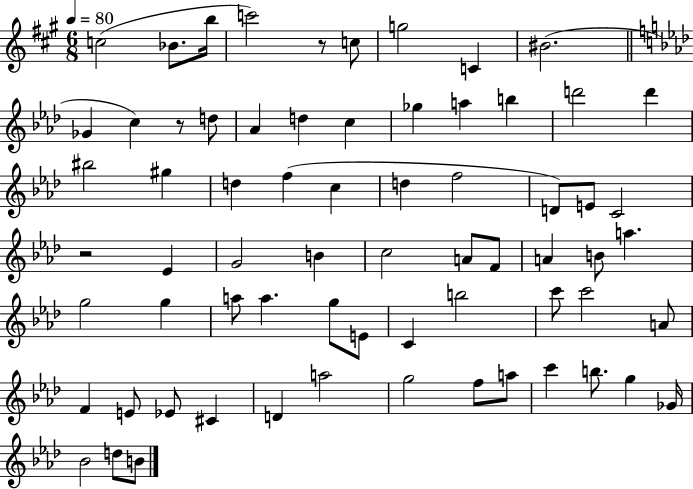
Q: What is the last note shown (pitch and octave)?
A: B4